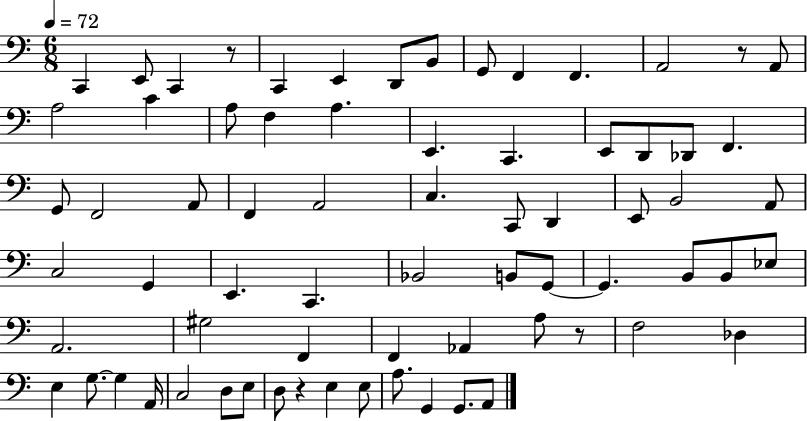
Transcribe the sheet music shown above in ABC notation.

X:1
T:
M:6/8
L:1/8
Q:1/4=72
K:C clef=bass
C,,2 E,, C,,2 z | C,,2 E,,2 D,, B,, | G,, F,,2 F,,3 | A,,4 z A,, |
A,4 C2 | A, F,2 A,3 | E,,3 C,,3 | E,, D,, _D,, F,,3 |
G,, F,,4 A,, | F,,2 A,,4 | C,3 C,, D,,2 | E,, B,,4 A,, |
C,4 G,,2 | E,,3 C,,3 | _B,,4 =B,, G,,- | G,,3 B,, B,, _E, |
A,,6 | ^G,4 F,,2 | F,,2 _A,,2 =A, z | F,4 _D,2 |
E,2 G,3/2- G,2 A,,/2 | C,4 D, E, | D, z2 E,2 E, | A,3/2 G,,2 G,,3/2 A,, |]